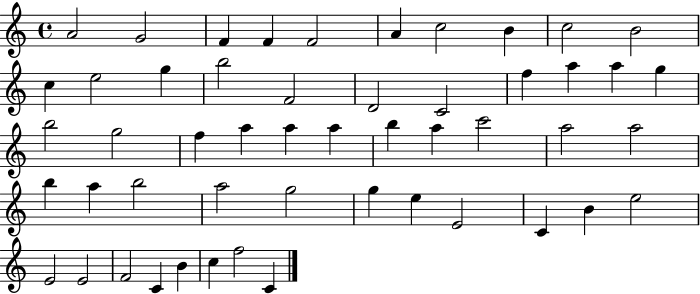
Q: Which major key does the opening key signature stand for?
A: C major